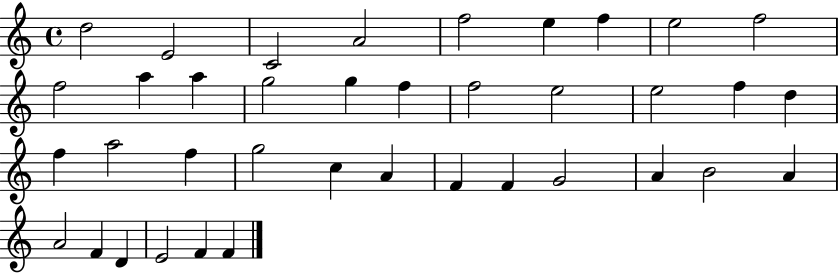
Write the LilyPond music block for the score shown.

{
  \clef treble
  \time 4/4
  \defaultTimeSignature
  \key c \major
  d''2 e'2 | c'2 a'2 | f''2 e''4 f''4 | e''2 f''2 | \break f''2 a''4 a''4 | g''2 g''4 f''4 | f''2 e''2 | e''2 f''4 d''4 | \break f''4 a''2 f''4 | g''2 c''4 a'4 | f'4 f'4 g'2 | a'4 b'2 a'4 | \break a'2 f'4 d'4 | e'2 f'4 f'4 | \bar "|."
}